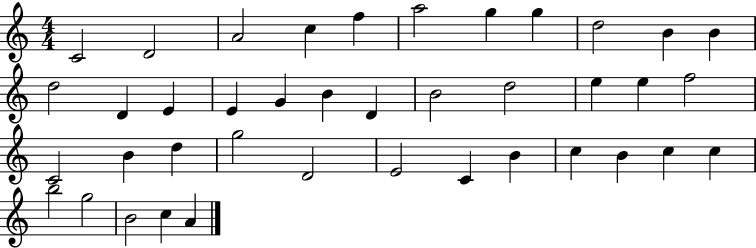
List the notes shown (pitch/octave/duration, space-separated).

C4/h D4/h A4/h C5/q F5/q A5/h G5/q G5/q D5/h B4/q B4/q D5/h D4/q E4/q E4/q G4/q B4/q D4/q B4/h D5/h E5/q E5/q F5/h C4/h B4/q D5/q G5/h D4/h E4/h C4/q B4/q C5/q B4/q C5/q C5/q B5/h G5/h B4/h C5/q A4/q